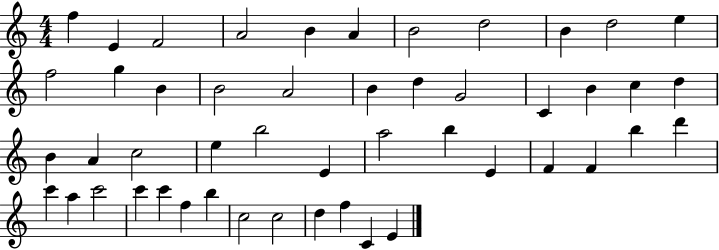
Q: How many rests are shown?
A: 0